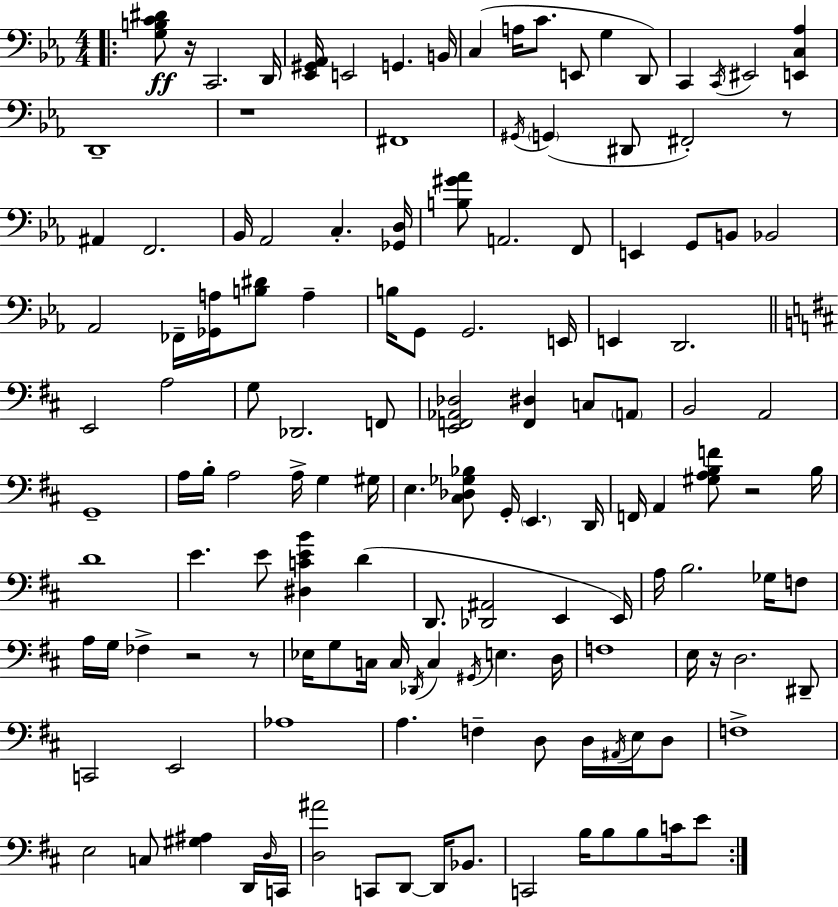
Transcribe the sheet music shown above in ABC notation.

X:1
T:
M:4/4
L:1/8
K:Cm clef=bass
|: !ff![G,=B,C^D] z/2 C,,6 =D,,/2 | [E,,^G,,A,,]/2 =E,,4 =G,,3 =B,,/2 | (C,2 =A,/2 C3/2 =E,, G,2 D,,) | C,,2 {/C,,/2} ^E,,4 [=E,,C,A,]2 |
!tenuto!D,,8 | z8 | ^F,,8 | {/^G,,/2} (=G,,2 ^D,, .^F,,4) z |
^A,,2 F,,6 | B,,/2 A,,4 .C,3 [_G,,D,]/2 | [=B,^GA] =A,,6 F,, | =E,,2 G,, =B,, _B,,4 |
A,,4 !tenuto!_F,,/2 [_G,,=A,]/2 [=B,^D] !tenuto!=A,2 | =B,/2 G,, G,,6 =E,,/2 | =E,,2 D,,6 ||
K:D clef=bass
E,,4 A,4 | G, _D,,6 =F,, | [E,,=F,,_A,,_D,]4 [=F,,^D,]2 =C, =A,, | B,,4 A,,4 |
!tenuto!G,,8 | A,/2 .B,/2 A,4 !accent!A,/2 G,2 ^G,/2 | E,3 [C,_D,_G,_B,] .=G,,/2 E,,3 =D,,/2 | =F,,/2 A,,2 [^G,A,B,=F] z4 B,/2 |
D8 | E3 E [^D,=CEB]2 (=D2 | D,,3/2 [_D,,^A,,]4 E,,2 E,,/2) | A,/2 B,6 _G,/2 =F, |
A,/2 G,/2 !accent!_F,2 z4 z | _E,/2 G, =C,/2 =C,/2 {/_D,,/2} =C,2 {/^G,,/2} =E,3 =D,/2 | =F,8 | E,/2 z/2 D,6 !tenuto!^D,, |
=C,,4 E,,4 | _A,8 | A,3 !tenuto!=F,2 D, D,/2 {/^A,,/2} E,/2 D, | !accent!=F,8 |
E,4 =C, [^G,^A,]2 D,,/2 {D,/2} =C,,/2 | [D,^A]4 =C,, D,,- D,,/2 _B,,3/2 | =C,,4 B,/2 B, B, =C/2 E :|